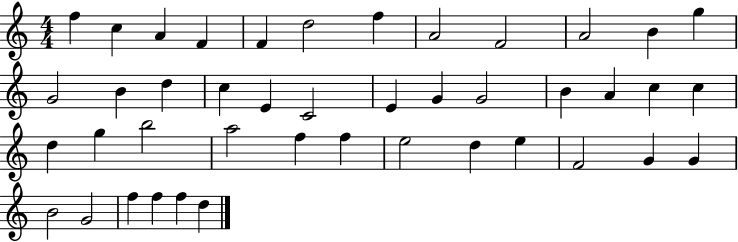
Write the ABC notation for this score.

X:1
T:
M:4/4
L:1/8
K:C
f2 c2 A2 F2 | F2 d4 f2 | A4 F4 | A4 B2 g2 |
G4 B2 d2 | c2 E2 C4 | E2 G2 G4 | B2 A2 c2 c2 |
d2 g2 b4 | a4 f2 f2 | e4 d2 e2 | F4 G2 G2 |
B4 G4 | f2 f2 f2 d2 |]